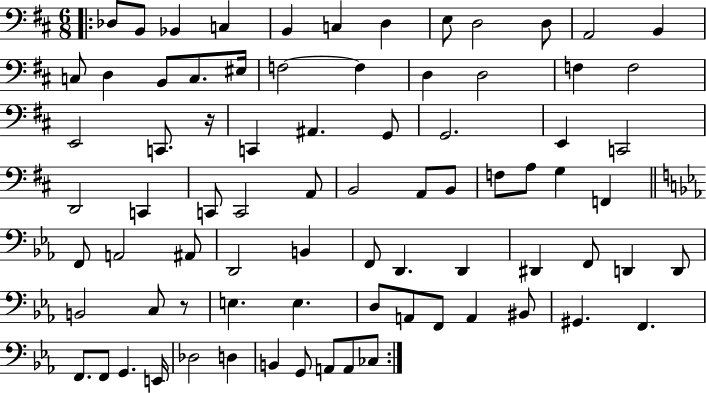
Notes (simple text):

Db3/e B2/e Bb2/q C3/q B2/q C3/q D3/q E3/e D3/h D3/e A2/h B2/q C3/e D3/q B2/e C3/e. E#3/s F3/h F3/q D3/q D3/h F3/q F3/h E2/h C2/e. R/s C2/q A#2/q. G2/e G2/h. E2/q C2/h D2/h C2/q C2/e C2/h A2/e B2/h A2/e B2/e F3/e A3/e G3/q F2/q F2/e A2/h A#2/e D2/h B2/q F2/e D2/q. D2/q D#2/q F2/e D2/q D2/e B2/h C3/e R/e E3/q. E3/q. D3/e A2/e F2/e A2/q B#2/e G#2/q. F2/q. F2/e. F2/e G2/q. E2/s Db3/h D3/q B2/q G2/e A2/e A2/e Cb3/e